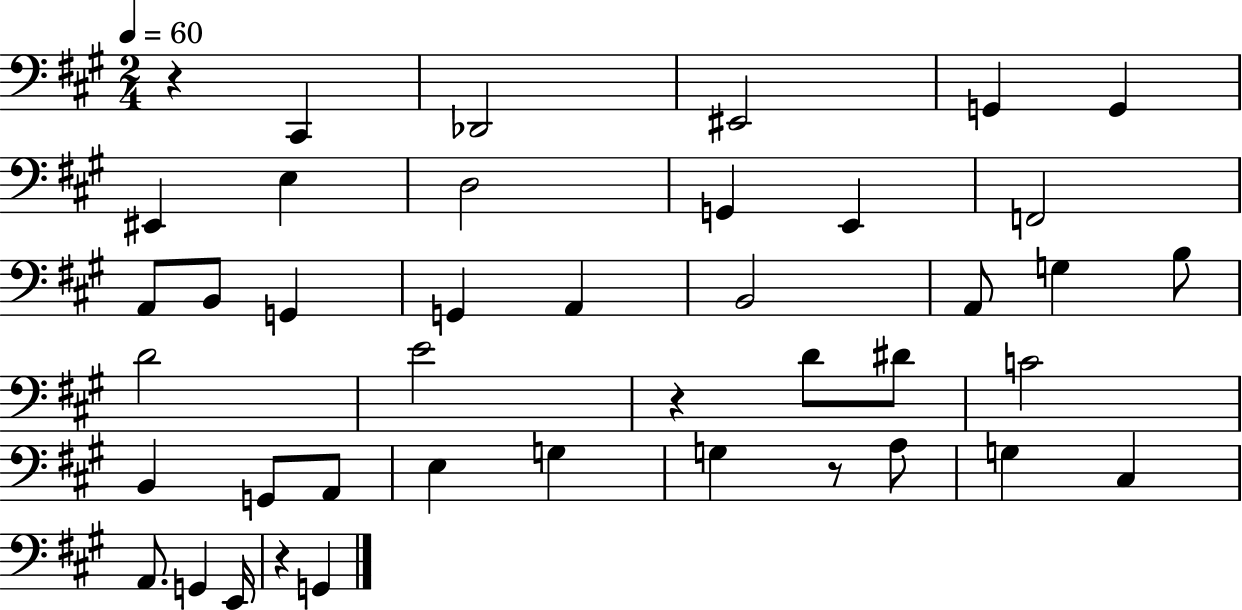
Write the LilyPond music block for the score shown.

{
  \clef bass
  \numericTimeSignature
  \time 2/4
  \key a \major
  \tempo 4 = 60
  r4 cis,4 | des,2 | eis,2 | g,4 g,4 | \break eis,4 e4 | d2 | g,4 e,4 | f,2 | \break a,8 b,8 g,4 | g,4 a,4 | b,2 | a,8 g4 b8 | \break d'2 | e'2 | r4 d'8 dis'8 | c'2 | \break b,4 g,8 a,8 | e4 g4 | g4 r8 a8 | g4 cis4 | \break a,8. g,4 e,16 | r4 g,4 | \bar "|."
}